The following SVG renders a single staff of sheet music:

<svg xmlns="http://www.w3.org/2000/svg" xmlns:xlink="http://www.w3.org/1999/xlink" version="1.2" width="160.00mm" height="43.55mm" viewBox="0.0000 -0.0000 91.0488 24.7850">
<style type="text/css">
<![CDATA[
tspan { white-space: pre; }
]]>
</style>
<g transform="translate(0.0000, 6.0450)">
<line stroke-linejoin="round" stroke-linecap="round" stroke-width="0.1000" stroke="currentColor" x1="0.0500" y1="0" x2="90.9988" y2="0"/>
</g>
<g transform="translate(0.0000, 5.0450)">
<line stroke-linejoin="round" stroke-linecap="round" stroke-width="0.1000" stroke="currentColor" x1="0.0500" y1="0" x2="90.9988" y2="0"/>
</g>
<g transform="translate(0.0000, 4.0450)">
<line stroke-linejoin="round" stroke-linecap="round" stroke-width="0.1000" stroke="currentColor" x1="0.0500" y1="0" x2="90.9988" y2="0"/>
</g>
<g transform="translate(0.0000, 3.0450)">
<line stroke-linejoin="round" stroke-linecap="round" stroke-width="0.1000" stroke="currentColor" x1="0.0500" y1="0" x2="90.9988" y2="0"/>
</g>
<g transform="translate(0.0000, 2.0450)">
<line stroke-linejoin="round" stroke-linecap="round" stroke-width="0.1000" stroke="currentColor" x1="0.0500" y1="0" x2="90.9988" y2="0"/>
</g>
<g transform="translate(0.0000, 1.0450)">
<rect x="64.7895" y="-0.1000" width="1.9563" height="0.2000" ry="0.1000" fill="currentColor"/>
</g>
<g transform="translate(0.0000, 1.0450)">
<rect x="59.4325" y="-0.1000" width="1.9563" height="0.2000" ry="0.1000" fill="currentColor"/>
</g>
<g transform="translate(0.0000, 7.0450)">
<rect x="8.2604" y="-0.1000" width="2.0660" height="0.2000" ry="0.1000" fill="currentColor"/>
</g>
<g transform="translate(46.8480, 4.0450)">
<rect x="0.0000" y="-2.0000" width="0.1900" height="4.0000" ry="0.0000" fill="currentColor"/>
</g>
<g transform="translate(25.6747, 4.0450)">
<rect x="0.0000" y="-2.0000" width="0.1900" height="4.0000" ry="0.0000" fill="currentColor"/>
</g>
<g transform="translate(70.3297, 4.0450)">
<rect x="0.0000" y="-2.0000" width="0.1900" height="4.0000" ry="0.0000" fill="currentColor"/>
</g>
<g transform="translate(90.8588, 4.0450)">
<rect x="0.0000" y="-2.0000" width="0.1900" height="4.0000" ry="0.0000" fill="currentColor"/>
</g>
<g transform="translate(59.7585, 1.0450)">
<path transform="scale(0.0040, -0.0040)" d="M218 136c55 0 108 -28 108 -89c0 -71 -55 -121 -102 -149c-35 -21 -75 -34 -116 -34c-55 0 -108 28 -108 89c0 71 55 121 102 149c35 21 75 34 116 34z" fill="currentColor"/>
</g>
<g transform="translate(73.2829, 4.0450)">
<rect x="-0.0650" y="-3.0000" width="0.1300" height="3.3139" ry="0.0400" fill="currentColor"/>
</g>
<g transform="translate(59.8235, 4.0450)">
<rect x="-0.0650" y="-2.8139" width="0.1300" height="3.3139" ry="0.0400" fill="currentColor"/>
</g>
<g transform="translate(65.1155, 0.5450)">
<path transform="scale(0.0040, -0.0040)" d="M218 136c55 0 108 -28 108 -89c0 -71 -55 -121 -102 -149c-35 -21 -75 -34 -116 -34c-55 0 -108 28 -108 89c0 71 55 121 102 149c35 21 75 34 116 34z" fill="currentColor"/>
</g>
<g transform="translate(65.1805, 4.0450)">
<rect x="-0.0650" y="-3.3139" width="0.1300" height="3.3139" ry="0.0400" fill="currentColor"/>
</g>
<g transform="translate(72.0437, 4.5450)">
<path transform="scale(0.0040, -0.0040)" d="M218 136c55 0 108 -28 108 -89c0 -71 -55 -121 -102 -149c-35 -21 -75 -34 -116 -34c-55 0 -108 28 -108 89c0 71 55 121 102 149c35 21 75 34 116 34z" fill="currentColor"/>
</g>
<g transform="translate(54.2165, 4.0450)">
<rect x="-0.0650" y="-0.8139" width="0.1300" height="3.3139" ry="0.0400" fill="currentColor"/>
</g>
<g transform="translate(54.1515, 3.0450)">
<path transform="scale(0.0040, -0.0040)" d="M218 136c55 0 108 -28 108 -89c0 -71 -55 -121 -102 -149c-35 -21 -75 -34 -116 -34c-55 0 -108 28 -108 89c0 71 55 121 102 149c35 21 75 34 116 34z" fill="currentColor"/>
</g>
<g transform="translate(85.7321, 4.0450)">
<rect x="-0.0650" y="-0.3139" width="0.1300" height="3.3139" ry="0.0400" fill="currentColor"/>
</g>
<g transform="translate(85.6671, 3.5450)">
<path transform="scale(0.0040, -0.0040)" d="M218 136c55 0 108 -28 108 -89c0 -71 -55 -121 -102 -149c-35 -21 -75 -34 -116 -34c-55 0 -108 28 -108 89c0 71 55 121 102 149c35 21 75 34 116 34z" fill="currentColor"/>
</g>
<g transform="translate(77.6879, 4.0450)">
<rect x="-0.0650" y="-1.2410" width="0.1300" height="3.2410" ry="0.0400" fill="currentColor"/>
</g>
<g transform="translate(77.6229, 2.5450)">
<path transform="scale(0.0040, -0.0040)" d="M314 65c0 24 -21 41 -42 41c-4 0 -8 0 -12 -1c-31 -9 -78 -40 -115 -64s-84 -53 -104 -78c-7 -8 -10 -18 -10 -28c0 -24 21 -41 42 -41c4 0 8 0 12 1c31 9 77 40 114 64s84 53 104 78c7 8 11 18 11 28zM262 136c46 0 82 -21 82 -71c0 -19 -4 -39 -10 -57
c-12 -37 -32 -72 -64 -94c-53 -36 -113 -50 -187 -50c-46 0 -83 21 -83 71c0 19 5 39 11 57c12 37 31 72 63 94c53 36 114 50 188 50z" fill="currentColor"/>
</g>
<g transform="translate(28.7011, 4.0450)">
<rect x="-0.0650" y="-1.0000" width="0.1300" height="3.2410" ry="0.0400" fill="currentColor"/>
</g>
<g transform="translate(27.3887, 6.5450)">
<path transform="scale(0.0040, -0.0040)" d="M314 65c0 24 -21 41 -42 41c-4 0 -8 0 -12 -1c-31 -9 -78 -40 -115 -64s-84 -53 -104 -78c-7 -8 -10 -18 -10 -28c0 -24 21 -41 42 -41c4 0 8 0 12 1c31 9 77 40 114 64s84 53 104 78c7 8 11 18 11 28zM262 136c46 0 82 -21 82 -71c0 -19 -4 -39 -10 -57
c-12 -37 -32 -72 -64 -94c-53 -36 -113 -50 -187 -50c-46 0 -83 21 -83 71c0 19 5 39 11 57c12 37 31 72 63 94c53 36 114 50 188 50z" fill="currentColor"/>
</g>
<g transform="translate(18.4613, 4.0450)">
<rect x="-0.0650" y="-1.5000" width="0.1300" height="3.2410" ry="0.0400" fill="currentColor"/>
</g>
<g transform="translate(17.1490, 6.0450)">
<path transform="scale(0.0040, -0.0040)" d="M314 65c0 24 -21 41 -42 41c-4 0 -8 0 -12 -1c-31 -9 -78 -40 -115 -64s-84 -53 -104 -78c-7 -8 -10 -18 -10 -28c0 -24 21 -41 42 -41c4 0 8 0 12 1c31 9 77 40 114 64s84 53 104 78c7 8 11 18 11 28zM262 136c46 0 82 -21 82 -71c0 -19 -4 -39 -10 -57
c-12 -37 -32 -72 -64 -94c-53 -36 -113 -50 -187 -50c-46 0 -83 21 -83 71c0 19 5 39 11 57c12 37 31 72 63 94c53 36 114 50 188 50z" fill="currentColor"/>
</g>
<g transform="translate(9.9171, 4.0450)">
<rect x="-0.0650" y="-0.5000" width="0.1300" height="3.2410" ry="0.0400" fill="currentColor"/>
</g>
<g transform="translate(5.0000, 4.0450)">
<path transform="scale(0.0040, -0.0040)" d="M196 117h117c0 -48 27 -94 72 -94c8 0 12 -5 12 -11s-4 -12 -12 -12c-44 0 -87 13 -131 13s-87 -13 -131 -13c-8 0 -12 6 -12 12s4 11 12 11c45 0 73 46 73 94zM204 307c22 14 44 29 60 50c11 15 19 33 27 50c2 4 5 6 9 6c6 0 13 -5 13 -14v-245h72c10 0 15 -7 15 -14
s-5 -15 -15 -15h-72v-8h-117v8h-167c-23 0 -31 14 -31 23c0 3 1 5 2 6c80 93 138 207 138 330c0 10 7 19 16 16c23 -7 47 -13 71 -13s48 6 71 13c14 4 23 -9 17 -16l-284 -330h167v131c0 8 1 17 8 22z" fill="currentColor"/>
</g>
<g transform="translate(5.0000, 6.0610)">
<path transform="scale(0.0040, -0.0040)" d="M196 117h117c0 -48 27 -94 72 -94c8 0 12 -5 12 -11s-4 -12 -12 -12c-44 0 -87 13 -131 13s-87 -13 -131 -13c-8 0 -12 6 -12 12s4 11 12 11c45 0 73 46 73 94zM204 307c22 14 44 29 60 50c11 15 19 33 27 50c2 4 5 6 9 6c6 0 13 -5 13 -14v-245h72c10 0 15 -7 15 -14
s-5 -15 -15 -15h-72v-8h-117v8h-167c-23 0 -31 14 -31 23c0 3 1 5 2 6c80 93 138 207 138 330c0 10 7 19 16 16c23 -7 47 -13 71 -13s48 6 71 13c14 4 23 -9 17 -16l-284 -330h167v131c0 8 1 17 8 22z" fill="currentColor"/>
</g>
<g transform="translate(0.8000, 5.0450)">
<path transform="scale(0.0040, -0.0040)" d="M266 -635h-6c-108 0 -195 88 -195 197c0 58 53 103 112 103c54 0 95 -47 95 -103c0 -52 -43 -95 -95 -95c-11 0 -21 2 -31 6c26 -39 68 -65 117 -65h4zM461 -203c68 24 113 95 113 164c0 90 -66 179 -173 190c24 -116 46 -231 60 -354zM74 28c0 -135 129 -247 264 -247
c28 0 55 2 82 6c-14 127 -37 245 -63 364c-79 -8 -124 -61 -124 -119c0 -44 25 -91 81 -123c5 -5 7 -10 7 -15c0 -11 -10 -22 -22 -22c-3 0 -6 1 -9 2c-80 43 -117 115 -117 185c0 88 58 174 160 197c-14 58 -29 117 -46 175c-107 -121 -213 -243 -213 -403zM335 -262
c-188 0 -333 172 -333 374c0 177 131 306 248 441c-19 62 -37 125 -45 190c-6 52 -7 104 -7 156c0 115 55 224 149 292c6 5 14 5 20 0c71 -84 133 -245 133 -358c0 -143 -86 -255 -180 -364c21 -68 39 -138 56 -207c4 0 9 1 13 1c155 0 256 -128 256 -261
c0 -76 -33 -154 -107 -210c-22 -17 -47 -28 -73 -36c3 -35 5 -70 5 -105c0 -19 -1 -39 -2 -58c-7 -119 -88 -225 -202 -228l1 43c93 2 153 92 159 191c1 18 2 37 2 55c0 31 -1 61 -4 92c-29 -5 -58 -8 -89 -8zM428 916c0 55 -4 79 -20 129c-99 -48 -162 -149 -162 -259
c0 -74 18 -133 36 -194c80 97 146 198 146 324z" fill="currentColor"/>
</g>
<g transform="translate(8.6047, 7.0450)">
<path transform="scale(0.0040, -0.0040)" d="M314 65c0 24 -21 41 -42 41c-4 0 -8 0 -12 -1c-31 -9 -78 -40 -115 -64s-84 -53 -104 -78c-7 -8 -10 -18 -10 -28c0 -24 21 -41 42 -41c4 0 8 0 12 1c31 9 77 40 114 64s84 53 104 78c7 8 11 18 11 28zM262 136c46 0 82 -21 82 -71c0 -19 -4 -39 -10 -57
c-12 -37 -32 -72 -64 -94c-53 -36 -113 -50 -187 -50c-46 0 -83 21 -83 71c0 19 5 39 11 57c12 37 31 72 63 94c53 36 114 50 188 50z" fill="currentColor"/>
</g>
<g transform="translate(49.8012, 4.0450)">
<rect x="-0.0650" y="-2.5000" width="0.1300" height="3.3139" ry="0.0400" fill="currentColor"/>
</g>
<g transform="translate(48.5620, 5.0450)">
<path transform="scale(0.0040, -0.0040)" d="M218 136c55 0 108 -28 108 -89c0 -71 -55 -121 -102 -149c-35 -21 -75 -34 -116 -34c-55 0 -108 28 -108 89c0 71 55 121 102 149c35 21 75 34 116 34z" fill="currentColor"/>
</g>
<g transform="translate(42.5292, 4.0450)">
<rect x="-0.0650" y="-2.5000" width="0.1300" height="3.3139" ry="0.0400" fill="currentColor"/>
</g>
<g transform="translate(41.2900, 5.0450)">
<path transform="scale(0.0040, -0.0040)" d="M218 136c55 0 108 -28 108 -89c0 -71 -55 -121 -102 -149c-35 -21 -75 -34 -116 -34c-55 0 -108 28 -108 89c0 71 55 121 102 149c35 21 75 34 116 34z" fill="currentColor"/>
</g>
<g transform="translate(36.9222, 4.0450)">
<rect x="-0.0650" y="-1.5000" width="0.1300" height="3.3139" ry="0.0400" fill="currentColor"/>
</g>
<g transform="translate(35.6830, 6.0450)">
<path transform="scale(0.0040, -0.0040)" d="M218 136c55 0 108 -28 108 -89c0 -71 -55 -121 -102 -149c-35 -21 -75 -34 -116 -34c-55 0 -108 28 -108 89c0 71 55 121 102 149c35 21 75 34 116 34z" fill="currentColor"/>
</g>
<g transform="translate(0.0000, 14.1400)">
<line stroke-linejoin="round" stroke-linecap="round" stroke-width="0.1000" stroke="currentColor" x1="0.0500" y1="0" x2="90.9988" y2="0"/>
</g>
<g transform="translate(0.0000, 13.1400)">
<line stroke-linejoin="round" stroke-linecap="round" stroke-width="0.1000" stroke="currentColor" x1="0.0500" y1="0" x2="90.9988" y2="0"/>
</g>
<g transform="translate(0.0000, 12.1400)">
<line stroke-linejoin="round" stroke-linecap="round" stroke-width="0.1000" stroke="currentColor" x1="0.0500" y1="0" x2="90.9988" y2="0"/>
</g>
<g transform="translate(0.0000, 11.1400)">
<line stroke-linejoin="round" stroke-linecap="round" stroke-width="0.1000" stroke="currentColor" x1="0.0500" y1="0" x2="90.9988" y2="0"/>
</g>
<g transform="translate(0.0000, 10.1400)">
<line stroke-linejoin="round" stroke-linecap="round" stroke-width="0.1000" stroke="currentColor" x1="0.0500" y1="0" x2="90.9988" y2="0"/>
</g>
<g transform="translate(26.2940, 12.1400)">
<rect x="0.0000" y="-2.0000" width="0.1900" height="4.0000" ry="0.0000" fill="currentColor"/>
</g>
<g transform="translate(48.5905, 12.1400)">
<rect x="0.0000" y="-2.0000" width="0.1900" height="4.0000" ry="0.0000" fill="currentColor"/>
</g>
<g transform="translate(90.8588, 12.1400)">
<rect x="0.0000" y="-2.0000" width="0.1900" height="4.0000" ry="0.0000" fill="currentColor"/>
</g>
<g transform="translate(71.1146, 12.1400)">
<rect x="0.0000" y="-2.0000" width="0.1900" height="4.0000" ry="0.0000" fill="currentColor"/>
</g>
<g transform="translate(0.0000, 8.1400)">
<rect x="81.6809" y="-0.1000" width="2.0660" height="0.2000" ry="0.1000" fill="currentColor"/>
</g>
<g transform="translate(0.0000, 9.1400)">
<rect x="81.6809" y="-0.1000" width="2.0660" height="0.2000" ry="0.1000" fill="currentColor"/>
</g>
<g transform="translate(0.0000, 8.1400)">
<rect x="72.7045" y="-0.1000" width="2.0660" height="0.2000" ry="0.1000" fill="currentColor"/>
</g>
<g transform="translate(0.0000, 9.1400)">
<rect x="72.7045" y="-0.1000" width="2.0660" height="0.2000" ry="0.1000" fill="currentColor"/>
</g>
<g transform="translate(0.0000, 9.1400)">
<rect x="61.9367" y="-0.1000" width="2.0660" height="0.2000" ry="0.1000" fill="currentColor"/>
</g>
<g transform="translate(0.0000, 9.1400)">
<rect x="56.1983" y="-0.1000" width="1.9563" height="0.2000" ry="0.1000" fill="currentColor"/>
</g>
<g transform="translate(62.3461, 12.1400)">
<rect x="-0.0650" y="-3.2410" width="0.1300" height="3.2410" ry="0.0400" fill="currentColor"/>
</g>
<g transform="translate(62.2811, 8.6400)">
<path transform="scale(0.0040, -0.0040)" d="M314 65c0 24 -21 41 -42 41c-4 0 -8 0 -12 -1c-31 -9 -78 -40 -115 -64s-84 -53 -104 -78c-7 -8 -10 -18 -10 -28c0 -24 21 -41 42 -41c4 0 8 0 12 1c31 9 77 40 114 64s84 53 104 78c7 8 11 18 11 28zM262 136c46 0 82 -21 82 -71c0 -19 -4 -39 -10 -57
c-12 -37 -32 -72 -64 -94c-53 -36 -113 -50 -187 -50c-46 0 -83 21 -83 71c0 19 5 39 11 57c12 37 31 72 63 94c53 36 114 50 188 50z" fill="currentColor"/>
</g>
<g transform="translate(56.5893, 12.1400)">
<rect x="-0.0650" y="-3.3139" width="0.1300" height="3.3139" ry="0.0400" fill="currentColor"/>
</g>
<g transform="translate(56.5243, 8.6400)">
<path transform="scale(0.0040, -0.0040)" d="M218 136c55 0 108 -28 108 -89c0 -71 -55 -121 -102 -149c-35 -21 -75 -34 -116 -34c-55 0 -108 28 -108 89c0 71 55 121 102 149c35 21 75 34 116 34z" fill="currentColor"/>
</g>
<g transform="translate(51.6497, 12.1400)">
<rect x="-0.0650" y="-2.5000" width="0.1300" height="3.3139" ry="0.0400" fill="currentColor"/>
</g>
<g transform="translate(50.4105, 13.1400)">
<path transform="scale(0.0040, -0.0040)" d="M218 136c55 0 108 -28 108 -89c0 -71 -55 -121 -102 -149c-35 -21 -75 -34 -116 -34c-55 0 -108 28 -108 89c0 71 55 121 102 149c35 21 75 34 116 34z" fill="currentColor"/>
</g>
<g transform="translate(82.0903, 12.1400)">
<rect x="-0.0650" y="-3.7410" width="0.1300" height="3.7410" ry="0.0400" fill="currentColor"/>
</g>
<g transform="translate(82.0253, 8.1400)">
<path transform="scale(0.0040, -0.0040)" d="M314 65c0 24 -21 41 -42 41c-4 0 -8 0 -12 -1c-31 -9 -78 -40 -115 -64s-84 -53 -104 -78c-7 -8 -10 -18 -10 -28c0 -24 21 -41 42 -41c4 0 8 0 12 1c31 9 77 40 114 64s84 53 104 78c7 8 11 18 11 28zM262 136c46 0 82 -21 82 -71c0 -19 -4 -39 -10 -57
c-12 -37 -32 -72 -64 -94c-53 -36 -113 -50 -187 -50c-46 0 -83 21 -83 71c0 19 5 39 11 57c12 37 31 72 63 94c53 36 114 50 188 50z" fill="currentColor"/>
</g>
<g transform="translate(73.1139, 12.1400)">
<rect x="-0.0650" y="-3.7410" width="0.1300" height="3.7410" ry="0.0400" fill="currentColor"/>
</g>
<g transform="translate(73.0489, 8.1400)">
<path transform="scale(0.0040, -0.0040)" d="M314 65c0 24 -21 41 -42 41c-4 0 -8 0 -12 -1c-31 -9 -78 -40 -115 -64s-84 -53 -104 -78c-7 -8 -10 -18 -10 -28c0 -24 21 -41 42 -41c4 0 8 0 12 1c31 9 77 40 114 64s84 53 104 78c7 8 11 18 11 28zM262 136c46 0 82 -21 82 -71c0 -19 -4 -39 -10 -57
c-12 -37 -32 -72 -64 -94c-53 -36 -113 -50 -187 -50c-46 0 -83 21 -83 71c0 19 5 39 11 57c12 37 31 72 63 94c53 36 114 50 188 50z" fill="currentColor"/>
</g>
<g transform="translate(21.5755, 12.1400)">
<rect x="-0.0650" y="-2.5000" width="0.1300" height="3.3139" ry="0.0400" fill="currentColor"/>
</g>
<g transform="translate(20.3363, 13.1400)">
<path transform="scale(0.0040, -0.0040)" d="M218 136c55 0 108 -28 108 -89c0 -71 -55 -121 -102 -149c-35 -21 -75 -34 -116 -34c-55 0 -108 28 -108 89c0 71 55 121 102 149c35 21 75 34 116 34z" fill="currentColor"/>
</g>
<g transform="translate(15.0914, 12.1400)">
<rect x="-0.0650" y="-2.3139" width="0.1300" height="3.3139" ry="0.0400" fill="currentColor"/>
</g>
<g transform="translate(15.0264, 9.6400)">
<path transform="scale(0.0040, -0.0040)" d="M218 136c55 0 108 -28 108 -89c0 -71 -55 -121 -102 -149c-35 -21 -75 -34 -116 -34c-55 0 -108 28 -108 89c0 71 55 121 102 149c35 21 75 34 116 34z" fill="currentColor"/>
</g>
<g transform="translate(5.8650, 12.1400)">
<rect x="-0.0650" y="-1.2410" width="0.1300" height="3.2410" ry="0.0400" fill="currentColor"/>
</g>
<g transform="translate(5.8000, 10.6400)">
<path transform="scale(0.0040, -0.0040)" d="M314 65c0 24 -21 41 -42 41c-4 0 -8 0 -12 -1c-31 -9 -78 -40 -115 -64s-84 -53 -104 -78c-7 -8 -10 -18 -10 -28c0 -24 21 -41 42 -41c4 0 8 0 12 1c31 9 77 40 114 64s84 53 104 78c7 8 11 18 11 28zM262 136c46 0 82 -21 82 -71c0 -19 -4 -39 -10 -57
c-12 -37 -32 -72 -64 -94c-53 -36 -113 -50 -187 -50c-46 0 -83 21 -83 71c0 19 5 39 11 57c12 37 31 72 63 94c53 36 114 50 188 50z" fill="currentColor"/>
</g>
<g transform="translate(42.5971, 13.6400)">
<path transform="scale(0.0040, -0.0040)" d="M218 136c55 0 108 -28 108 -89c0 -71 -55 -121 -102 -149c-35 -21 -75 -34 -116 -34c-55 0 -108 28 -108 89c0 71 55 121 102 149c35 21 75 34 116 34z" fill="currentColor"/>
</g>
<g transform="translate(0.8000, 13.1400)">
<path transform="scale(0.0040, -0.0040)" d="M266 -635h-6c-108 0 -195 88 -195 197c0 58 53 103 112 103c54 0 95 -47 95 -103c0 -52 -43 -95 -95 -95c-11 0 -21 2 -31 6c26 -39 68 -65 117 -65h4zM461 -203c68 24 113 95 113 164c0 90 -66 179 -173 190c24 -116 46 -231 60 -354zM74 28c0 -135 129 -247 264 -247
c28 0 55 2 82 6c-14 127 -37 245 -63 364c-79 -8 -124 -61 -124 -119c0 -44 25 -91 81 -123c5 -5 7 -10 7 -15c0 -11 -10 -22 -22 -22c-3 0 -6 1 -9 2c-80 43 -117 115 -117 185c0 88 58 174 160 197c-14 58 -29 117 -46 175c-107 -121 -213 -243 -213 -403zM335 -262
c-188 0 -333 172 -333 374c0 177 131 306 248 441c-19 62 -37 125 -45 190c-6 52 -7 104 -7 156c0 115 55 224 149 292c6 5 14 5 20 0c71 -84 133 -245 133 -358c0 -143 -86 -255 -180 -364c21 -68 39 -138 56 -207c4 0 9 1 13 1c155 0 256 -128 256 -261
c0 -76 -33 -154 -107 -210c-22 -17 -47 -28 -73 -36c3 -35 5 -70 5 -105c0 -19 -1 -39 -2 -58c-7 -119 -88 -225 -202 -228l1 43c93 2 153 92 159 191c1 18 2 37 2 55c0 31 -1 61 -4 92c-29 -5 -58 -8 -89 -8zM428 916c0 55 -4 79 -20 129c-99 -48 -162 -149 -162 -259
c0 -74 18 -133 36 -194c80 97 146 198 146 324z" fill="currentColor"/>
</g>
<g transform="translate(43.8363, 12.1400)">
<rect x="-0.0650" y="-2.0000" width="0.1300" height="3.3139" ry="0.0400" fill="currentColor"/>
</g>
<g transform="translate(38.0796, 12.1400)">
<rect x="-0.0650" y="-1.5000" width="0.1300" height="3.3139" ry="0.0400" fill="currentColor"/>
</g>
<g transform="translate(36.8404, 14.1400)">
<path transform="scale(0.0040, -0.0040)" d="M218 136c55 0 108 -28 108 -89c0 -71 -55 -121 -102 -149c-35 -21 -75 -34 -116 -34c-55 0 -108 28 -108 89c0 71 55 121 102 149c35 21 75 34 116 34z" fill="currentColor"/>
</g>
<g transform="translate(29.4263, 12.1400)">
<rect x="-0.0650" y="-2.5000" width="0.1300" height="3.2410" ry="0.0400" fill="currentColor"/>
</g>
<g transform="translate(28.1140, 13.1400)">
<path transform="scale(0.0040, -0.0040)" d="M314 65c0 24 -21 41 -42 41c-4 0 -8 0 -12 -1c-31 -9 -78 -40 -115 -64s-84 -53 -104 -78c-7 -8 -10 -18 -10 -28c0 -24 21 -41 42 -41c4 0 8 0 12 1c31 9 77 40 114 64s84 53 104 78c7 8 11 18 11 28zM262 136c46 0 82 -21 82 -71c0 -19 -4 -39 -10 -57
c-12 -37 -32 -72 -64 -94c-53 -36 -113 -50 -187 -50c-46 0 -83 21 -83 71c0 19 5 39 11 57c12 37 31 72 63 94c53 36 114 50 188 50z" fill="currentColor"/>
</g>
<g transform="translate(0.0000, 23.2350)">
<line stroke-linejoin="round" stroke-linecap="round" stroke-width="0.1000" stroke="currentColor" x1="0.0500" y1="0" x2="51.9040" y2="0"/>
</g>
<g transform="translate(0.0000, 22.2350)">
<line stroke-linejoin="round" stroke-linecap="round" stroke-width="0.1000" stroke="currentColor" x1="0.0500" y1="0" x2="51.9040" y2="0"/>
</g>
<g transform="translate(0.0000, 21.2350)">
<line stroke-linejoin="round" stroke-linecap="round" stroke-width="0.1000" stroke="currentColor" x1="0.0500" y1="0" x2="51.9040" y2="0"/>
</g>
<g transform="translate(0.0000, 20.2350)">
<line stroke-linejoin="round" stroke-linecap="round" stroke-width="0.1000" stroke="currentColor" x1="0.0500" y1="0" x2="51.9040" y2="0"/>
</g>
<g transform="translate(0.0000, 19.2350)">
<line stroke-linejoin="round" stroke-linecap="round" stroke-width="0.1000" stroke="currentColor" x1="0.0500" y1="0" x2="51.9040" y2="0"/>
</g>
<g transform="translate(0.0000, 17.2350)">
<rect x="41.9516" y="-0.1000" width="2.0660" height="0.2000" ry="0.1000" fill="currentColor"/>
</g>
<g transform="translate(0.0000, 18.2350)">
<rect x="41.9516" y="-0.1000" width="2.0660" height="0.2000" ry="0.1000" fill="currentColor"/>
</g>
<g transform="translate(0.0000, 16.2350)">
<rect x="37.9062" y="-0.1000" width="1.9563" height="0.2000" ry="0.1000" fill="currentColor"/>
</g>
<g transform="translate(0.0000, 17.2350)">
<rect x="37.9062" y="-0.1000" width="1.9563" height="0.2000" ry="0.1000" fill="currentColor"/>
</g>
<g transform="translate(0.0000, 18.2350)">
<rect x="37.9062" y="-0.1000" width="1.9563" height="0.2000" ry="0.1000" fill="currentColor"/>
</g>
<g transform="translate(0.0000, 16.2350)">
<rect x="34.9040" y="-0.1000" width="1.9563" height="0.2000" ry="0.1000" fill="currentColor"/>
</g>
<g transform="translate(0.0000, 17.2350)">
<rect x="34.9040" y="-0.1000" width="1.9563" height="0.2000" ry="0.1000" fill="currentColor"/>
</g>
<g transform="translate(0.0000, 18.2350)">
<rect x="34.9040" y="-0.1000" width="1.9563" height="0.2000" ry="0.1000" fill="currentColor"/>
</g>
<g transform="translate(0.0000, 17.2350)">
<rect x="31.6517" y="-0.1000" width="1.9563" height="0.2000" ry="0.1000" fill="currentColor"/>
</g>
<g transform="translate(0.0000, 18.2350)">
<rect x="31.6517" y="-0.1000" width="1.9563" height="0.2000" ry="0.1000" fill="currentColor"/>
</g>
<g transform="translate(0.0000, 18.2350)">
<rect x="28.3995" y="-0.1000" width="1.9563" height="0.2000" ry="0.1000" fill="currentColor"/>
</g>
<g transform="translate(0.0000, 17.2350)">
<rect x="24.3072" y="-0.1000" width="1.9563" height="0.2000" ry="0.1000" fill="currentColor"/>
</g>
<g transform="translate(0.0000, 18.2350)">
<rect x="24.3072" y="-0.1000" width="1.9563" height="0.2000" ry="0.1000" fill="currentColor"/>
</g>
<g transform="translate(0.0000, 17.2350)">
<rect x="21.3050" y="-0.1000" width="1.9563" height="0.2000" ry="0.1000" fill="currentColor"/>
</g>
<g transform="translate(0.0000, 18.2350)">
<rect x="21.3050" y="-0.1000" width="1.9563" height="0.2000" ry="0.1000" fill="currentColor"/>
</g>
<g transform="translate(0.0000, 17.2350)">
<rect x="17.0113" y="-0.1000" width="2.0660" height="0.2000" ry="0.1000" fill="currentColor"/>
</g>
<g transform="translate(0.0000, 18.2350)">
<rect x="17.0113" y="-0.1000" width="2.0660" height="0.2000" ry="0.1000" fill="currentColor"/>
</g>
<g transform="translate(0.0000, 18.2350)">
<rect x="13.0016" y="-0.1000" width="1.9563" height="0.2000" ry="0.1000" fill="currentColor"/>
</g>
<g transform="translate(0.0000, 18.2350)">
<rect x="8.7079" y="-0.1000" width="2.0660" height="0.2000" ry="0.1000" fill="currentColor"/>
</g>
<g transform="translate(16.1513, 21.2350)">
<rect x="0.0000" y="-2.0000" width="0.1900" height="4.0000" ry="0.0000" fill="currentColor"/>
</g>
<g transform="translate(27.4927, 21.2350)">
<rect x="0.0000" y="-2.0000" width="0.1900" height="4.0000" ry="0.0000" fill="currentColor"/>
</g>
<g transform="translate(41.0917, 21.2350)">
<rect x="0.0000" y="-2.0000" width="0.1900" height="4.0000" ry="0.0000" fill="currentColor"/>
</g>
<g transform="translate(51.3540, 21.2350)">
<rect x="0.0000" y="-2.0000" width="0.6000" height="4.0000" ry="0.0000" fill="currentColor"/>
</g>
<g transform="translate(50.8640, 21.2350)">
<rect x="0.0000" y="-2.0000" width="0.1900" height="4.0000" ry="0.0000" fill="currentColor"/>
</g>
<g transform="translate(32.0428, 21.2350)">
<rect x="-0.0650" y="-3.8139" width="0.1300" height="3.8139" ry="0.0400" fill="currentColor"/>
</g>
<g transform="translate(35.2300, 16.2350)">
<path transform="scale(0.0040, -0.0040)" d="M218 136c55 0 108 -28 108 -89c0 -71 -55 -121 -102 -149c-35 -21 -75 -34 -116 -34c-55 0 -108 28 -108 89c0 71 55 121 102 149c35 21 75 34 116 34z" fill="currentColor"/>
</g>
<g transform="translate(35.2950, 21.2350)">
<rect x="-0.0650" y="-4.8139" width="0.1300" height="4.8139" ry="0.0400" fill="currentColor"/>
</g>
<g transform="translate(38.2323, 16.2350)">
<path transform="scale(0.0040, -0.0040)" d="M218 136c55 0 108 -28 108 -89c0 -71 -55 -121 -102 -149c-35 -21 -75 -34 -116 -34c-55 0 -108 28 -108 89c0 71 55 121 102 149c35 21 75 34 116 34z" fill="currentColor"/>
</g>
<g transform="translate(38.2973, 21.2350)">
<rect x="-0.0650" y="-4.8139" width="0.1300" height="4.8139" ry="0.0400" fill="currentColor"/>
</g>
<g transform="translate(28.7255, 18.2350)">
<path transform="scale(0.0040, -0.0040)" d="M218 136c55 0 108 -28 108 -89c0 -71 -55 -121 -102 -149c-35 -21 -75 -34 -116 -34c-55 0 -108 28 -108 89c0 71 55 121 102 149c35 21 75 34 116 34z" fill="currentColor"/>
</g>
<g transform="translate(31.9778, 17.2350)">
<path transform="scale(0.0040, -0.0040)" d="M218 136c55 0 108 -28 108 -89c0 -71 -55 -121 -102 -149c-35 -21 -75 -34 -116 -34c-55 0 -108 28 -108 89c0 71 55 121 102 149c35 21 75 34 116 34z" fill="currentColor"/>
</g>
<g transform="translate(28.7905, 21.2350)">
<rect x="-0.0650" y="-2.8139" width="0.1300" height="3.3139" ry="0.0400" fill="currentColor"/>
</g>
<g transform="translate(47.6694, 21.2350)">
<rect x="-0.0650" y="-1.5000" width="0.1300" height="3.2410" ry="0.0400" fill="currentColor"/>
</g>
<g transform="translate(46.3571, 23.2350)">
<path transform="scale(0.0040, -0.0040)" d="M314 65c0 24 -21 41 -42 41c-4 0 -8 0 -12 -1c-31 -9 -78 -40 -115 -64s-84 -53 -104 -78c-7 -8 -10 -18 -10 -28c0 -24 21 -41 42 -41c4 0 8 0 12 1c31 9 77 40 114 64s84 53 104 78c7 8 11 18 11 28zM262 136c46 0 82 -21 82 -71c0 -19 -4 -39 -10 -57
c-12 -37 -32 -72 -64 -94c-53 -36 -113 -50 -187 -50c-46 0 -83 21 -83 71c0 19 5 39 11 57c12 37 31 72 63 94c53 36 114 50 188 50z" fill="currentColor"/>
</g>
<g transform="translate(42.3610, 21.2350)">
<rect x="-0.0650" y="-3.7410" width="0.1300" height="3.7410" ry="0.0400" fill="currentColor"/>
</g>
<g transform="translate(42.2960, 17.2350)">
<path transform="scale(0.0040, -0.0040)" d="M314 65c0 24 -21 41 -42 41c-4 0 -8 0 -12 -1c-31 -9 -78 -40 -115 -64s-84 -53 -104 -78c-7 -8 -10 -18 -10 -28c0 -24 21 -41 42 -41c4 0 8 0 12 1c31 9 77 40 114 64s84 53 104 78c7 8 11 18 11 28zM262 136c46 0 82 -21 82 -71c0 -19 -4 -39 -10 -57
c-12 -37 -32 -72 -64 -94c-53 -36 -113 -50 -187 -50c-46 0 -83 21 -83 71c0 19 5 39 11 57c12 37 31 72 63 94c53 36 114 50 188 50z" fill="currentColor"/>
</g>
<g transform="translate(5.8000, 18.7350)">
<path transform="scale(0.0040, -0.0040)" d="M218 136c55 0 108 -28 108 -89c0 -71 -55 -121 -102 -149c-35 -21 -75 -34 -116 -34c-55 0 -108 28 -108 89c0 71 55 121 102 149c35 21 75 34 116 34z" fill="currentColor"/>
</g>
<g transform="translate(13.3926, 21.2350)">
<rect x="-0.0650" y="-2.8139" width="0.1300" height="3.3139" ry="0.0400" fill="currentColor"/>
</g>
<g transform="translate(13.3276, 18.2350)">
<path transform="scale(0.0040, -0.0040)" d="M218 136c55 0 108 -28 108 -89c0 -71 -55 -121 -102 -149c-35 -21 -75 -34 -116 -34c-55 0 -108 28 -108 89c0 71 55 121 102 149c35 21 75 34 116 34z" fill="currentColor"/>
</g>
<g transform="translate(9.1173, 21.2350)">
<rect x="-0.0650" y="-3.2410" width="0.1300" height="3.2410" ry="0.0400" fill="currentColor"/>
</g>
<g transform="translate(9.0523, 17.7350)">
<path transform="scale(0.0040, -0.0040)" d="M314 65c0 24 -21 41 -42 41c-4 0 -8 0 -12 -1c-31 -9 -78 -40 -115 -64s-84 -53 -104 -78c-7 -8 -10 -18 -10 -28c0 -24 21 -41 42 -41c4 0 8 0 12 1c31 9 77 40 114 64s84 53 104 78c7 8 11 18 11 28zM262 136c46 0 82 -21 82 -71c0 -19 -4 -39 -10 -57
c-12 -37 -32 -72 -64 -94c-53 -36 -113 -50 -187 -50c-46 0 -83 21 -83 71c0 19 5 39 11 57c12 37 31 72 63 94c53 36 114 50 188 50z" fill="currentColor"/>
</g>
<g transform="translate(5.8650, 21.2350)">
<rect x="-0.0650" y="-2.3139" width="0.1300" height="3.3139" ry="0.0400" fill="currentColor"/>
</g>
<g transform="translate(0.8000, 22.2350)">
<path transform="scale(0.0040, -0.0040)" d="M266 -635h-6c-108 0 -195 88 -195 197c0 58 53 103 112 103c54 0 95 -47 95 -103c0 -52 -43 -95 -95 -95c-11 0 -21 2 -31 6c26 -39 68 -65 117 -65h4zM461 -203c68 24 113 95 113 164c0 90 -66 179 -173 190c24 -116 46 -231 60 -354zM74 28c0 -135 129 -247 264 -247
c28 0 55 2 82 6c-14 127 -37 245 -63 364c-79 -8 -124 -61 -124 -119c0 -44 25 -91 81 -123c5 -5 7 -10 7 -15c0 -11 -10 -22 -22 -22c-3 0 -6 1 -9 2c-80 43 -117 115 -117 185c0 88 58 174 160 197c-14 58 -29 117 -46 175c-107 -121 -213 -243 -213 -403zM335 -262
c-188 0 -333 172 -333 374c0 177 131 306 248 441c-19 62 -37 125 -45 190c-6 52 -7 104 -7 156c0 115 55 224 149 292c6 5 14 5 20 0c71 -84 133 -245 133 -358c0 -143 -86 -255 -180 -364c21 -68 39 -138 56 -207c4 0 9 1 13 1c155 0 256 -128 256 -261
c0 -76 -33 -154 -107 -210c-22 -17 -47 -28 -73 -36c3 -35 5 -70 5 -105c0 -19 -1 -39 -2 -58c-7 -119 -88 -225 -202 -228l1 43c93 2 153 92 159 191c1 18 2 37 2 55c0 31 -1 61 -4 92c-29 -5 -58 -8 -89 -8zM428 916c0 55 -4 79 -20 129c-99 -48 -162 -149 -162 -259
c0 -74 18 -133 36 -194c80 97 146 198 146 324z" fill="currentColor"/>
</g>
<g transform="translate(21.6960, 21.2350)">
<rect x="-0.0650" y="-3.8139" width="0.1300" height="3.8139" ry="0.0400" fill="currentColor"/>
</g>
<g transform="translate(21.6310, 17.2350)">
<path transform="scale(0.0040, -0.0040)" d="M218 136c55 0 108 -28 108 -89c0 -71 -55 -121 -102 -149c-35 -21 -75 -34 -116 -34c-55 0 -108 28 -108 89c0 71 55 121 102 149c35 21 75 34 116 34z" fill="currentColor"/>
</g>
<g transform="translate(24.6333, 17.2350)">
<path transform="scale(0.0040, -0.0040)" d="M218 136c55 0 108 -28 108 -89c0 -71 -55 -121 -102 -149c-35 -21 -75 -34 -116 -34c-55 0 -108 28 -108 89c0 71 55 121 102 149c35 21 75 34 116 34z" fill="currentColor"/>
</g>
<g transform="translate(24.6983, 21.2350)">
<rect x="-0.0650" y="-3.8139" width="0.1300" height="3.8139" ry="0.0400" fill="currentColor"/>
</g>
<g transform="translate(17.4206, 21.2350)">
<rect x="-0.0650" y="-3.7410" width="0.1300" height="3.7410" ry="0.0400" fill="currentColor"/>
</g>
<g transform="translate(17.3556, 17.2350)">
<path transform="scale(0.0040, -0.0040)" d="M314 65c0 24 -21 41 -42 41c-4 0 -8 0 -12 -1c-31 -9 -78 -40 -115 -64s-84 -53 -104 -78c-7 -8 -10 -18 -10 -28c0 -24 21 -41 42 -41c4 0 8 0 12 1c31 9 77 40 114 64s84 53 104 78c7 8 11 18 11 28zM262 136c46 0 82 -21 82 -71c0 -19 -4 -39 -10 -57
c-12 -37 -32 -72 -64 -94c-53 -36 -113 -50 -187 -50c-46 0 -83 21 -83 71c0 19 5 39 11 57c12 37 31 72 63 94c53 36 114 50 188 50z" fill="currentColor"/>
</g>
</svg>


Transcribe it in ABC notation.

X:1
T:
M:4/4
L:1/8
K:C
C4 E4 | D4 E2 G2 | G2 d2 a2 b2 | A2 e4 c2 |
e4 g2 G2 | G4 E2 F2 | G2 b2 b4 | c'4 c'4 |
g2 b4 a2 | c'4 c'2 c'2 | a2 c'2 e'2 e'2 | c'4 E4 |]